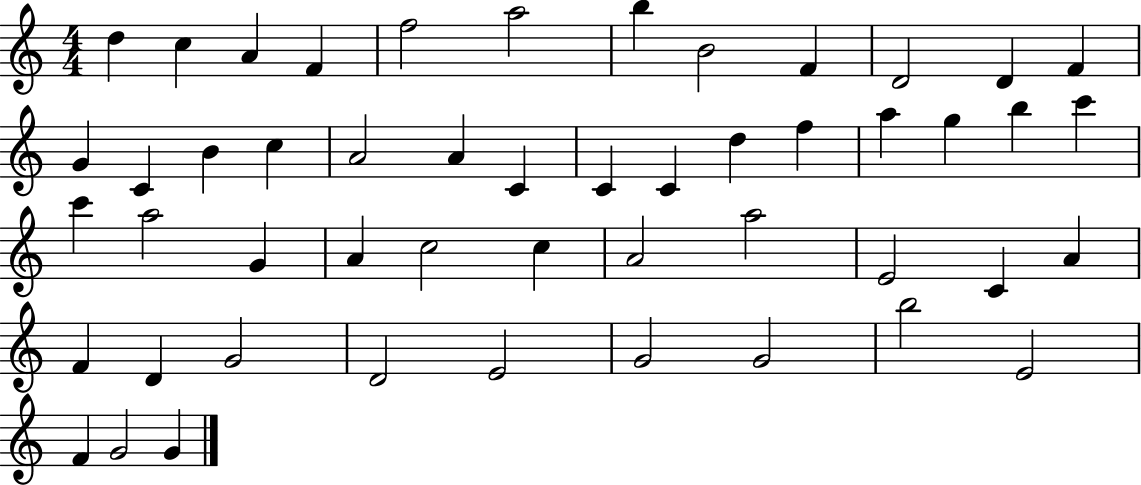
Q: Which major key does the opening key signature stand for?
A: C major